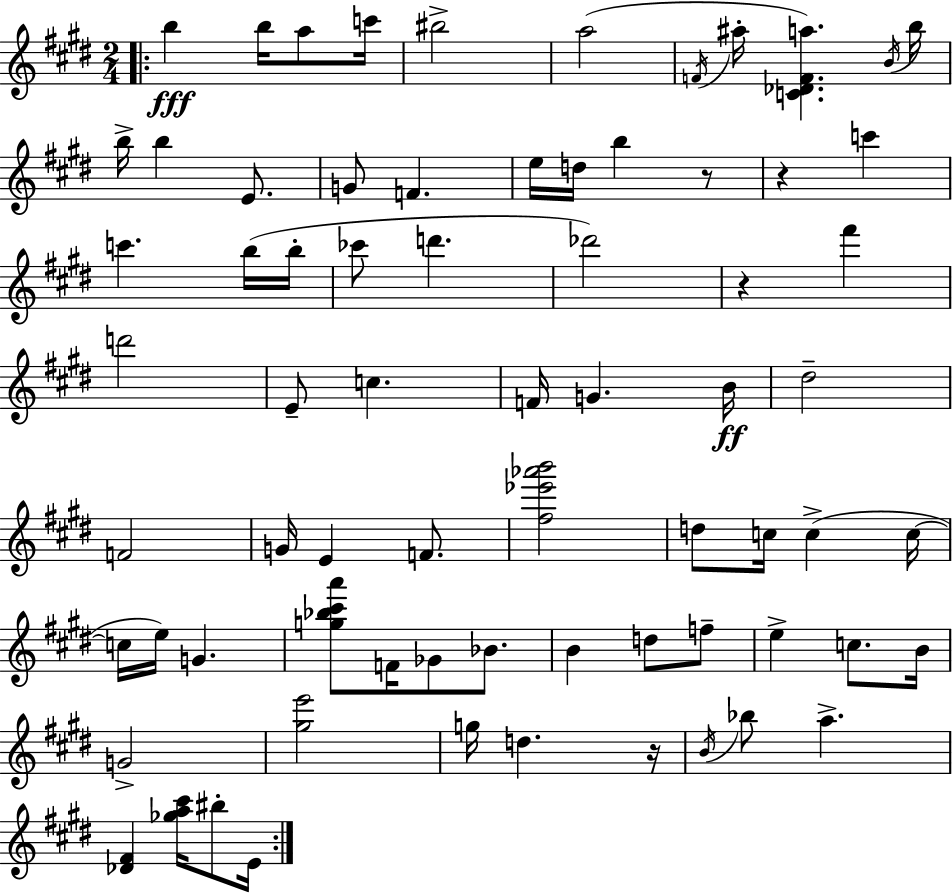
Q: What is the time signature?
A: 2/4